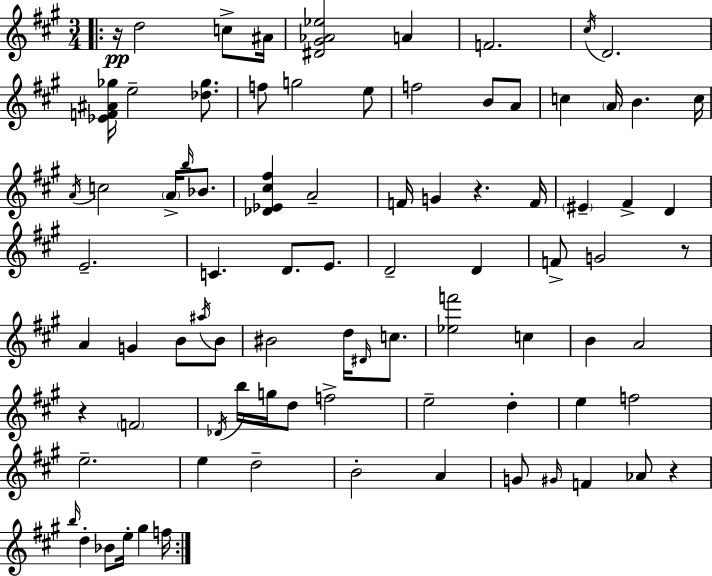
{
  \clef treble
  \numericTimeSignature
  \time 3/4
  \key a \major
  \repeat volta 2 { \bar ".|:" r16\pp d''2 c''8-> ais'16 | <dis' gis' aes' ees''>2 a'4 | f'2. | \acciaccatura { cis''16 } d'2. | \break <ees' f' ais' ges''>16 e''2-- <des'' ges''>8. | f''8 g''2 e''8 | f''2 b'8 a'8 | c''4 \parenthesize a'16 b'4. c''16 | \break \acciaccatura { a'16 } c''2 \parenthesize a'16-> \grace { b''16 } bes'8. | <des' ees' cis'' fis''>4 a'2-- | f'16 g'4 r4. f'16 | \parenthesize eis'4-- fis'4-> d'4 | \break e'2.-- | c'4. d'8. e'8. | d'2-- d'4 | f'8-> g'2 r8 | \break a'4 g'4 b'8 \acciaccatura { ais''16 } b'8 | bis'2 d''16 \grace { dis'16 } c''8. | <ees'' f'''>2 c''4 | b'4 a'2 | \break r4 \parenthesize f'2 | \acciaccatura { des'16 } b''16 g''16 d''8 f''2-> | e''2-- d''4-. | e''4 f''2 | \break e''2.-- | e''4 d''2-- | b'2-. a'4 | g'8 \grace { gis'16 } f'4 aes'8 r4 | \break \grace { b''16 } d''4-. bes'8 e''16-. gis''4 f''16 | }
}